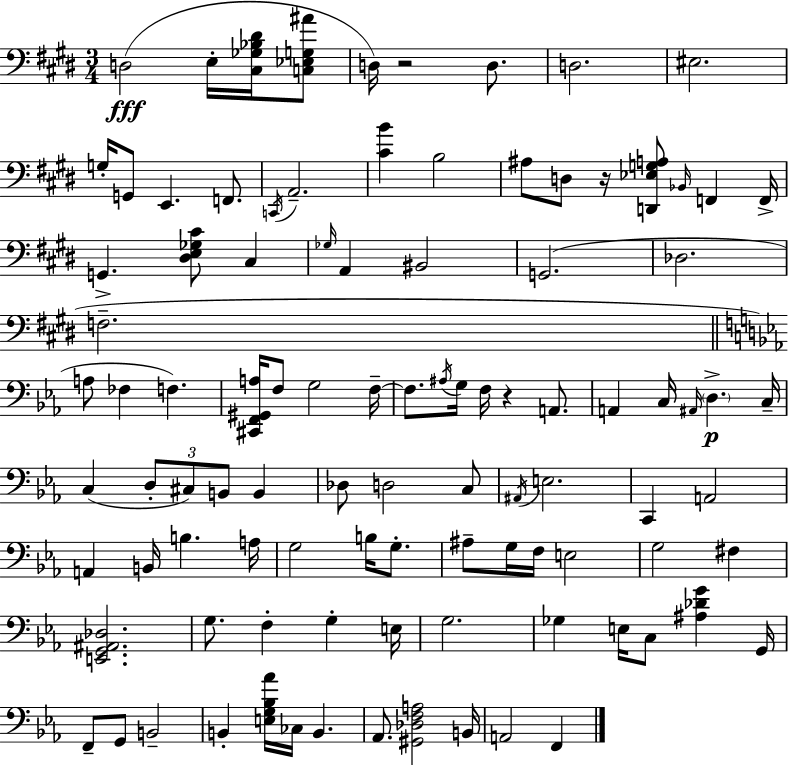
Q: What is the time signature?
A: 3/4